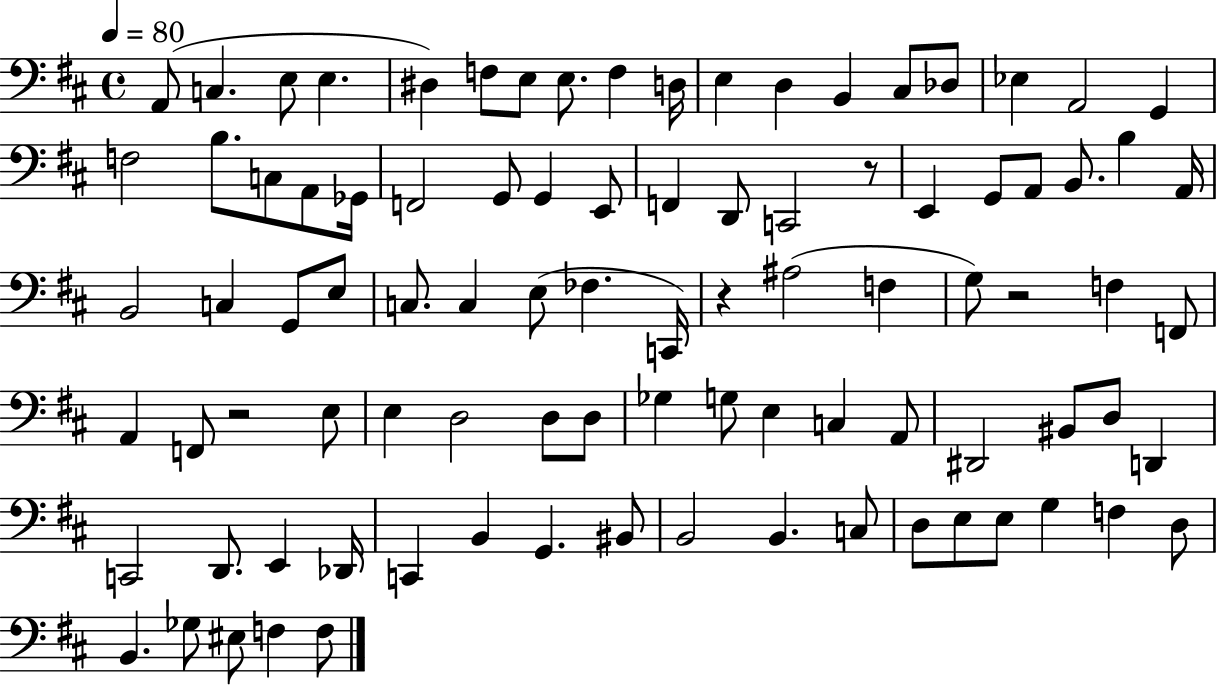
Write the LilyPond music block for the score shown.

{
  \clef bass
  \time 4/4
  \defaultTimeSignature
  \key d \major
  \tempo 4 = 80
  a,8( c4. e8 e4. | dis4) f8 e8 e8. f4 d16 | e4 d4 b,4 cis8 des8 | ees4 a,2 g,4 | \break f2 b8. c8 a,8 ges,16 | f,2 g,8 g,4 e,8 | f,4 d,8 c,2 r8 | e,4 g,8 a,8 b,8. b4 a,16 | \break b,2 c4 g,8 e8 | c8. c4 e8( fes4. c,16) | r4 ais2( f4 | g8) r2 f4 f,8 | \break a,4 f,8 r2 e8 | e4 d2 d8 d8 | ges4 g8 e4 c4 a,8 | dis,2 bis,8 d8 d,4 | \break c,2 d,8. e,4 des,16 | c,4 b,4 g,4. bis,8 | b,2 b,4. c8 | d8 e8 e8 g4 f4 d8 | \break b,4. ges8 eis8 f4 f8 | \bar "|."
}